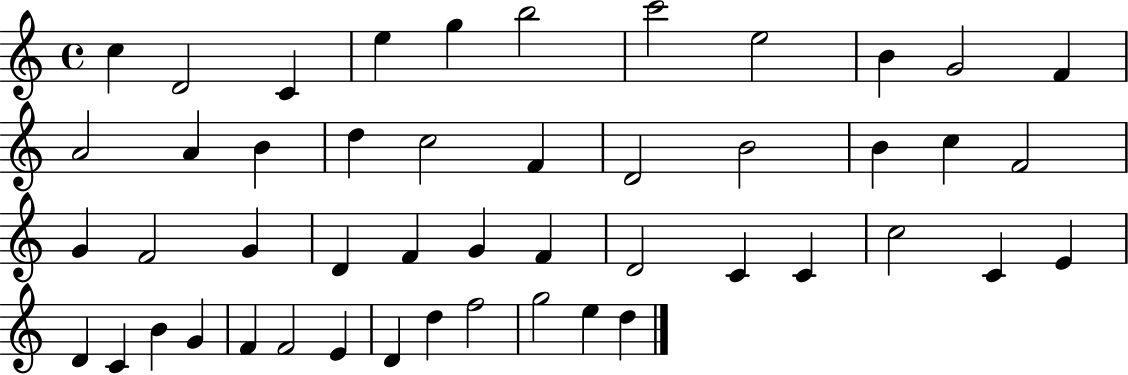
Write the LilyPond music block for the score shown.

{
  \clef treble
  \time 4/4
  \defaultTimeSignature
  \key c \major
  c''4 d'2 c'4 | e''4 g''4 b''2 | c'''2 e''2 | b'4 g'2 f'4 | \break a'2 a'4 b'4 | d''4 c''2 f'4 | d'2 b'2 | b'4 c''4 f'2 | \break g'4 f'2 g'4 | d'4 f'4 g'4 f'4 | d'2 c'4 c'4 | c''2 c'4 e'4 | \break d'4 c'4 b'4 g'4 | f'4 f'2 e'4 | d'4 d''4 f''2 | g''2 e''4 d''4 | \break \bar "|."
}